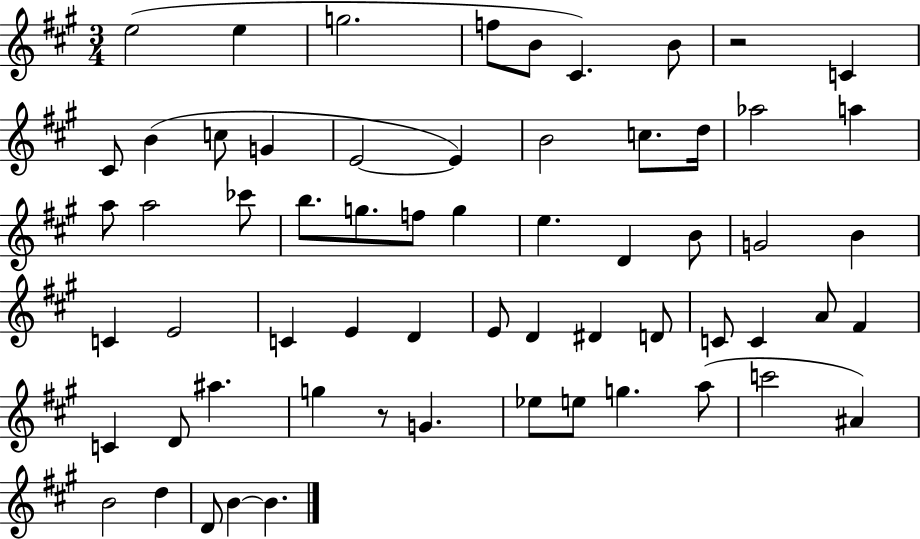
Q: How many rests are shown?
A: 2